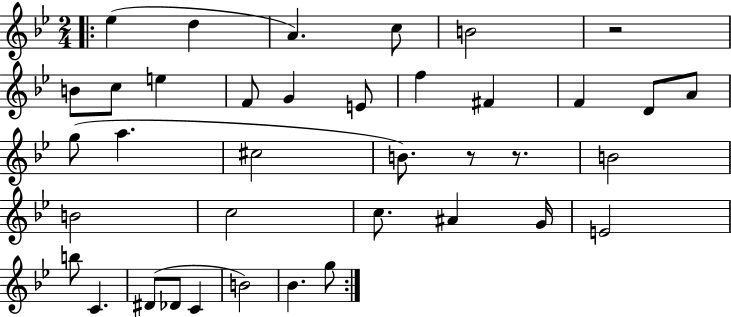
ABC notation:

X:1
T:
M:2/4
L:1/8
K:Bb
|: (e2 d2 | A3) c | =B4 | z4 |
=B c =e2 | F G2 =E | f2 ^F2 | F2 D A |
(g a3 | ^c4 | =B3/2) z z3/2 | =B4 |
=B4 | c4 | c3/2 ^A2 G/2 | =E4 |
=b C3 | (^D _D C2 | =B4) | B3 g :|